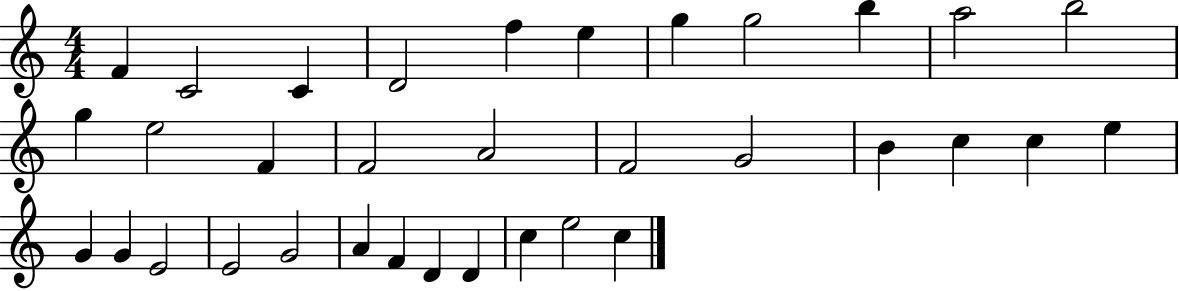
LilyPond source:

{
  \clef treble
  \numericTimeSignature
  \time 4/4
  \key c \major
  f'4 c'2 c'4 | d'2 f''4 e''4 | g''4 g''2 b''4 | a''2 b''2 | \break g''4 e''2 f'4 | f'2 a'2 | f'2 g'2 | b'4 c''4 c''4 e''4 | \break g'4 g'4 e'2 | e'2 g'2 | a'4 f'4 d'4 d'4 | c''4 e''2 c''4 | \break \bar "|."
}